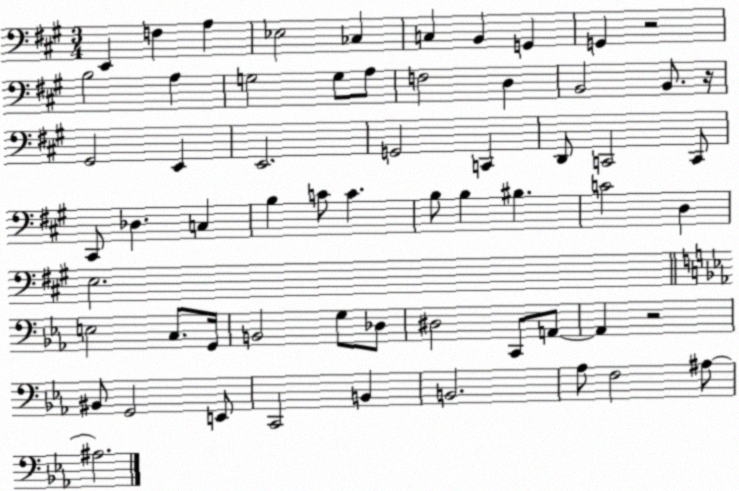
X:1
T:
M:3/4
L:1/8
K:A clef=bass
E,,2 =F,2 A,2 | _E,4 _C,2 | =C,2 B,,2 =G,,2 | =G,,2 z4 |
B,4 A,2 | =G,4 =G, A, | =F,4 D,2 | B,,4 B,,3/2 z/2 |
G,,4 E,,2 | E,,6 | =G,,4 =C,,2 | D,, =C,,4 =C,, |
C,, _D,3 =C,2 | B,2 =C =C3 | B, B,2 ^B,3 | =C4 D,2 |
E,6 ||
K:Eb clef=bass
=E,4 C,3/2 G,,/2 | =B,,4 G, _D, | ^D,4 C,, =A,,- | =A,,2 z4 |
^B,, G,,4 =E,, | C,,4 =B,,2 | =B,,6 | A, F,4 ^A,- |
^A,6 |]